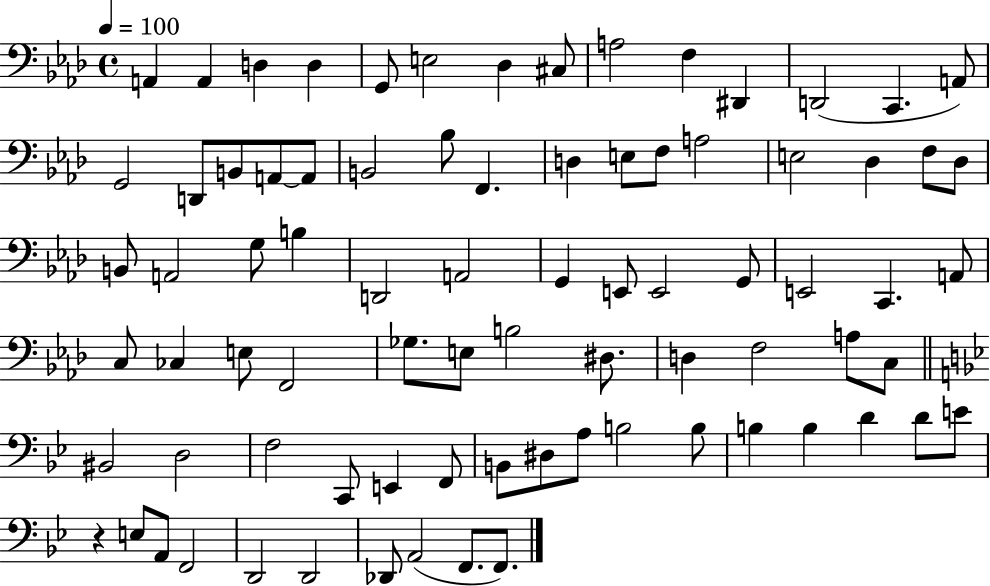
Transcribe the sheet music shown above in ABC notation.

X:1
T:
M:C
L:1/8
Q:1/4=100
K:Ab clef=bass
=A,,2 =A,,2 =D,2 =D,2 | G,, =E,4 D,2 ^C, | =A,4 F,2 ^D,,2 | (=D,,4 C,,3 =A,,) |
G,,4 =D,, =B,, =A,,- =A,, | =B,,4 _B, F,,3 | =D,2 =E, F, =A,4 | =E,4 D,2 F, D, |
=B,, =A,,4 G, =B,2 | =D,,4 =A,,4 | G,,2 =E,, =E,,4 G,, | =E,,4 C,,3 =A,, |
C, _C,2 =E, F,,4 | _G,3/2 =E, =B,4 ^D,3/2 | =D,2 F,4 =A, C, ||
K:Bb clef=bass
^B,,4 D,4 | F,4 C,, =E,,2 F,, | =B,, ^D, A, =B,4 =B, | =B,2 =B,2 D2 D =E |
z2 =E, A,, F,,4 | D,,4 D,,4 | _D,, (A,,4 F,,3/2 F,,3/2) |]